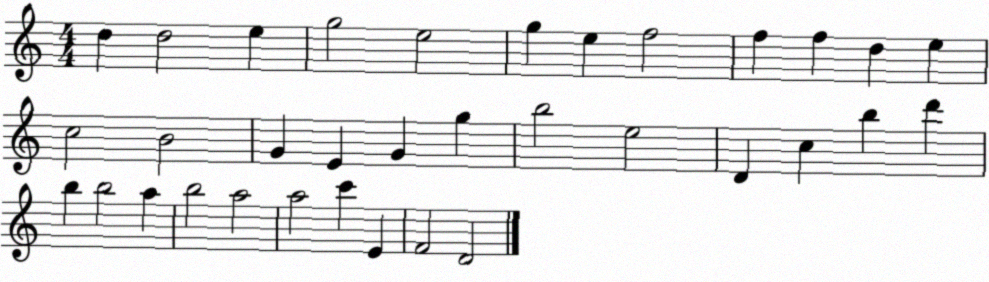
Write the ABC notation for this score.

X:1
T:
M:4/4
L:1/8
K:C
d2 d4 e2 | g4 e4 | g2 e2 f4 | f2 f2 d2 e2 |
c4 B4 | G2 E2 G2 g2 | b4 e4 | D2 c2 b2 d'2 |
b2 b4 a2 | b4 a4 | a4 c'2 E2 | F4 D4 |]